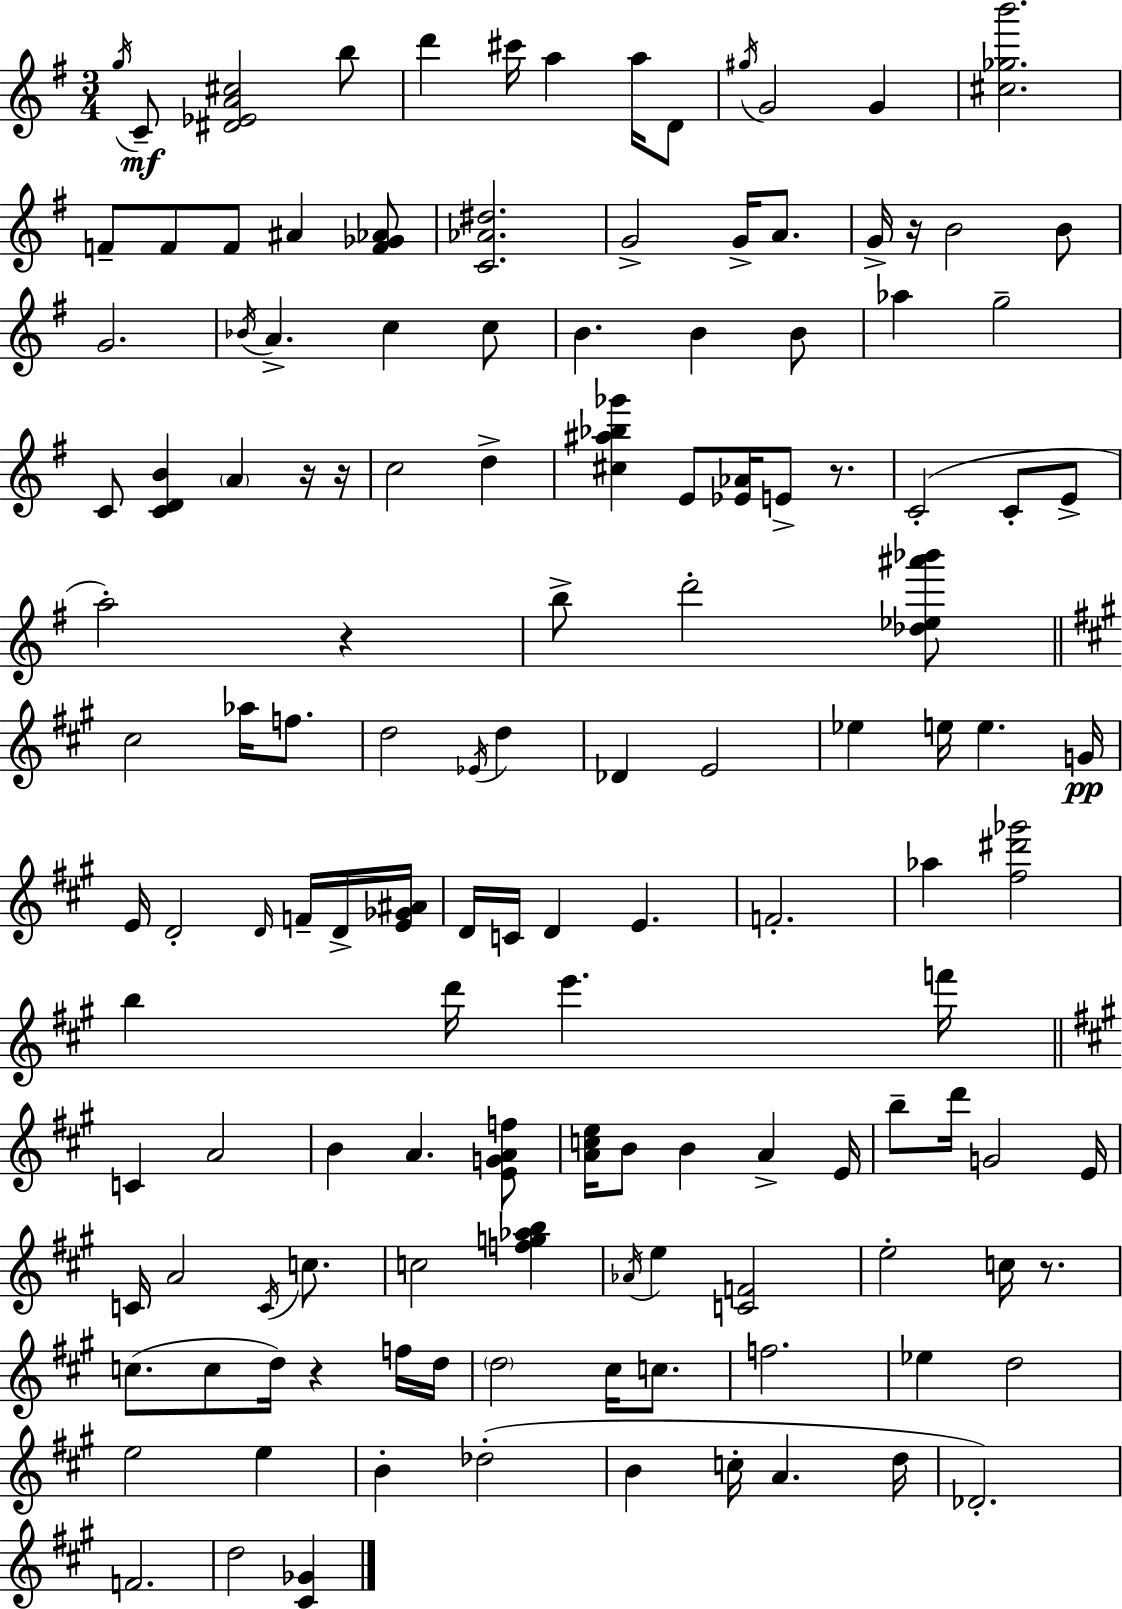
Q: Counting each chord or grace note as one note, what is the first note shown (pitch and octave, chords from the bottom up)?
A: G5